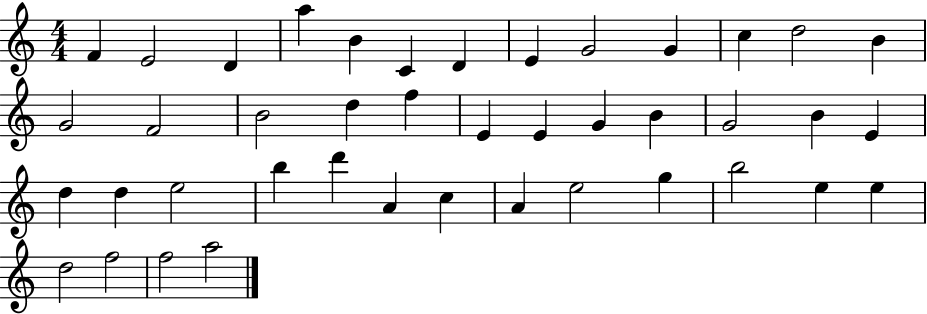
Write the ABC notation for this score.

X:1
T:
M:4/4
L:1/8
K:C
F2 E4 D2 | a2 B2 C2 D2 | E2 G4 G2 | c2 d4 B2 |
G4 F4 | B4 d2 f2 | E2 E2 G2 B2 | G4 B2 E2 |
d2 d2 e4 | b2 d'2 A2 c2 | A2 e4 g2 | b4 e2 e2 |
d4 f4 | f4 a4 |]